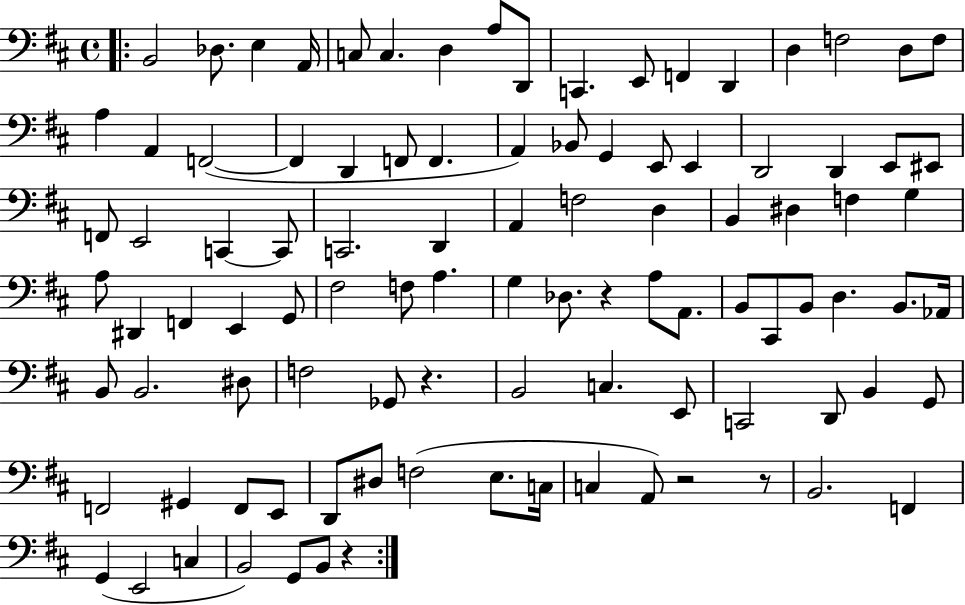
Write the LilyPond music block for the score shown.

{
  \clef bass
  \time 4/4
  \defaultTimeSignature
  \key d \major
  \repeat volta 2 { \bar ".|:" b,2 des8. e4 a,16 | c8 c4. d4 a8 d,8 | c,4. e,8 f,4 d,4 | d4 f2 d8 f8 | \break a4 a,4 f,2~( | f,4 d,4 f,8 f,4. | a,4) bes,8 g,4 e,8 e,4 | d,2 d,4 e,8 eis,8 | \break f,8 e,2 c,4~ c,8 | c,2. d,4 | a,4 f2 d4 | b,4 dis4 f4 g4 | \break a8 dis,4 f,4 e,4 g,8 | fis2 f8 a4. | g4 des8. r4 a8 a,8. | b,8 cis,8 b,8 d4. b,8. aes,16 | \break b,8 b,2. dis8 | f2 ges,8 r4. | b,2 c4. e,8 | c,2 d,8 b,4 g,8 | \break f,2 gis,4 f,8 e,8 | d,8 dis8 f2( e8. c16 | c4 a,8) r2 r8 | b,2. f,4 | \break g,4( e,2 c4 | b,2) g,8 b,8 r4 | }
}